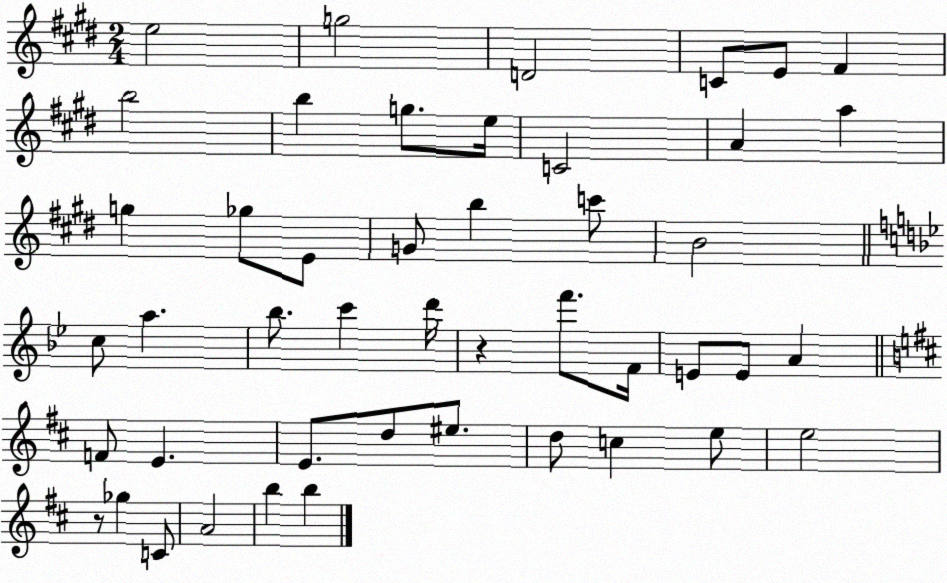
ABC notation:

X:1
T:
M:2/4
L:1/8
K:E
e4 | =g4 | =D4 | =C E F2 |
b4 | b2 =g3/2 e/2 | =C4 | A2 a2 |
=g2 _g E | =G b2 =c' | B4 ||
K:Bb
c a3 | b3/2 c'2 d'/2 | z2 f'3/2 F/2 | =E =E A2 ||
K:D
=F E3 | E3/2 d ^e3/2 | d =c2 e | e4 |
z _g2 =C | A4 | b2 b2 |]